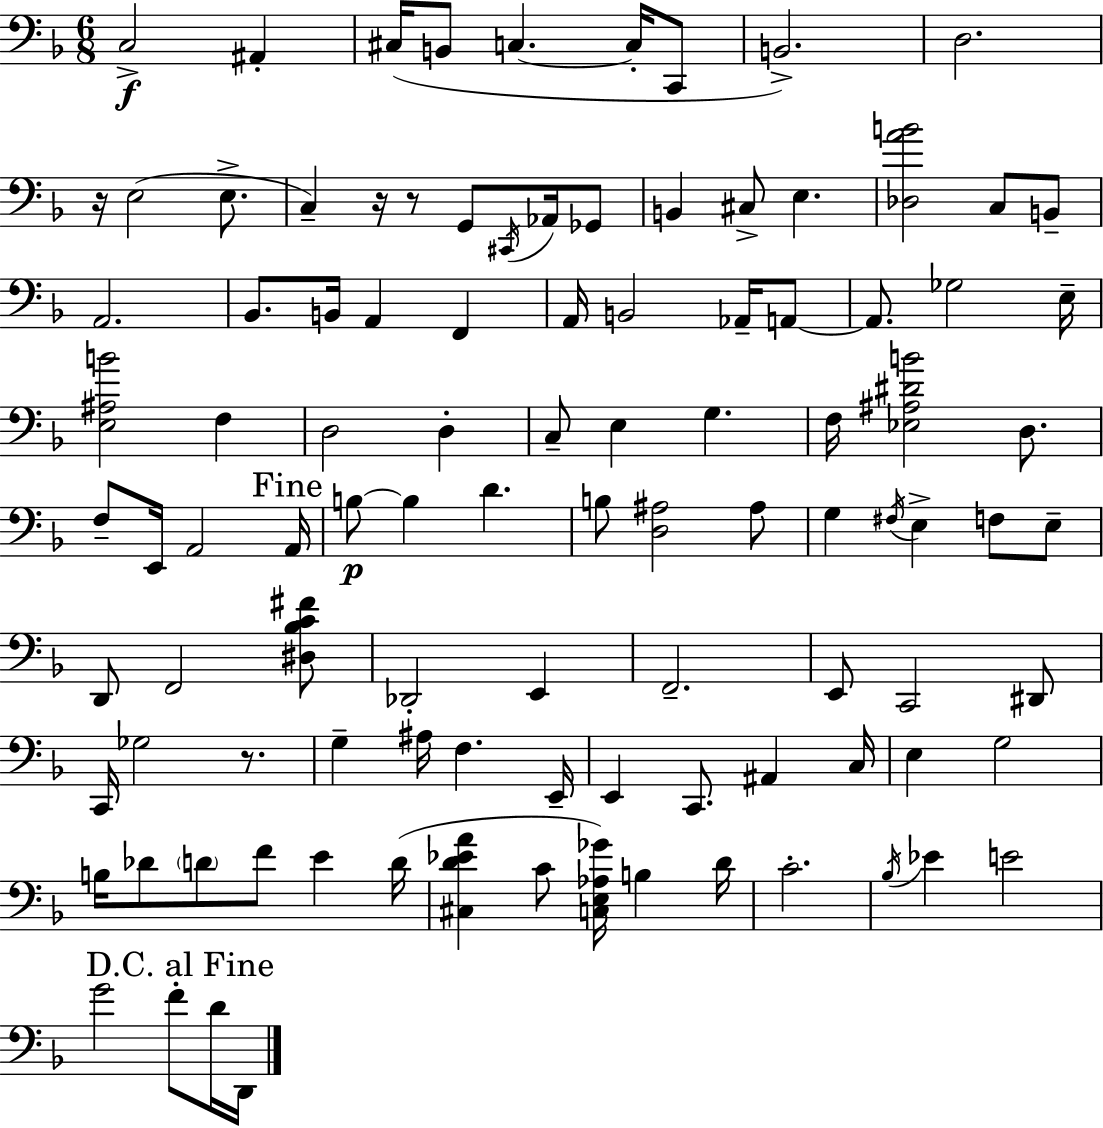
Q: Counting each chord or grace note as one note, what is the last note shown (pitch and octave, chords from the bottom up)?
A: D2